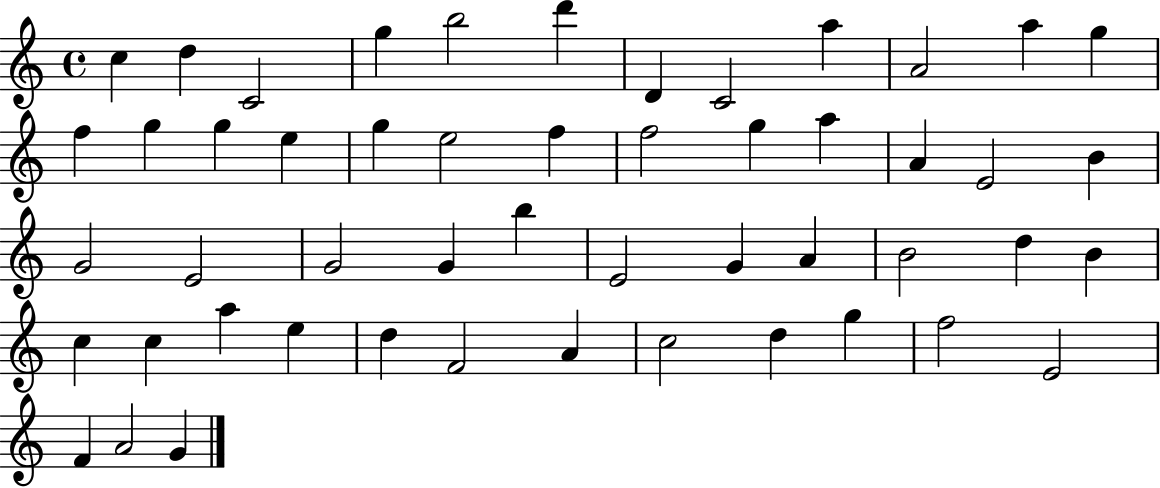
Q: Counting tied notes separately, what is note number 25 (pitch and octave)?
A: B4